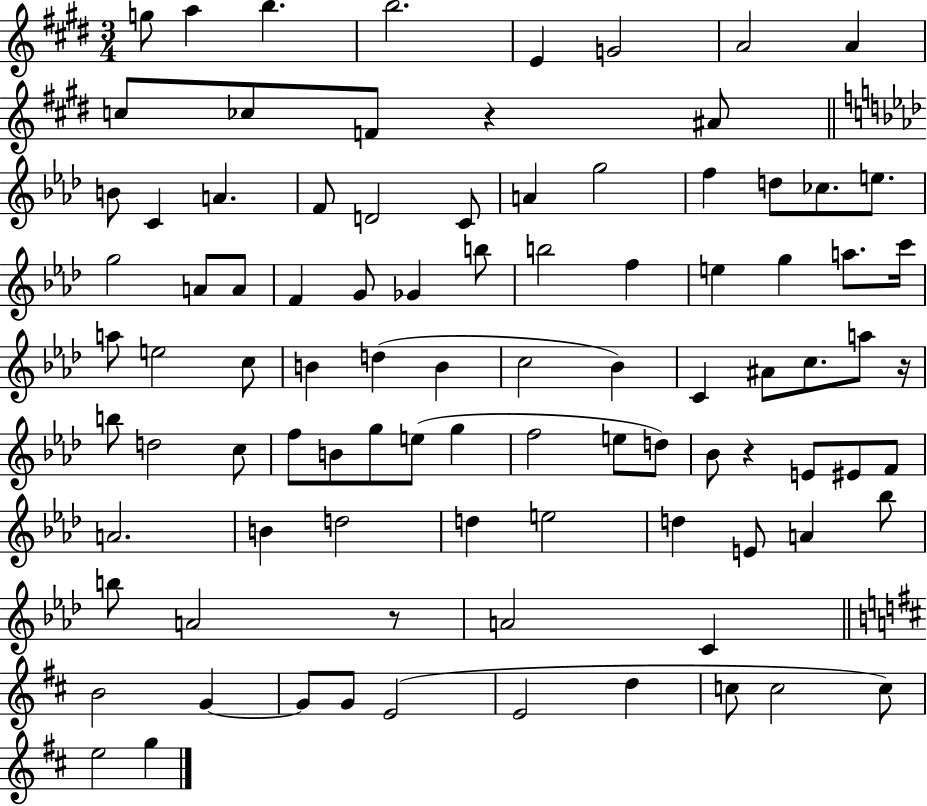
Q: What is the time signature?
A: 3/4